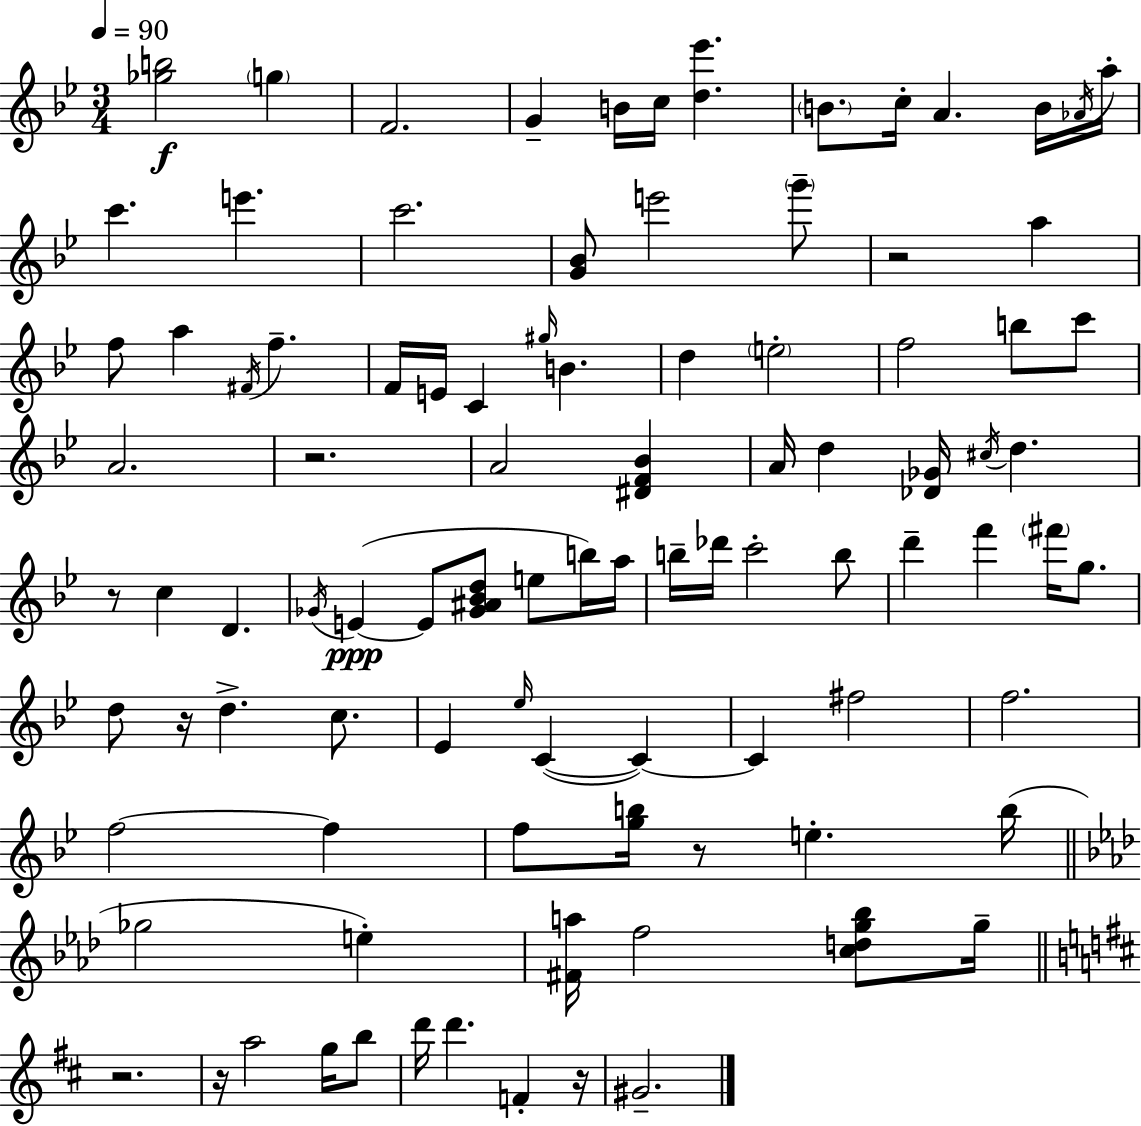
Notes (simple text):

[Gb5,B5]/h G5/q F4/h. G4/q B4/s C5/s [D5,Eb6]/q. B4/e. C5/s A4/q. B4/s {Ab4/s} A5/s C6/q. E6/q. C6/h. [G4,Bb4]/e E6/h G6/e R/h A5/q F5/e A5/q {F#4/s} F5/q. F4/s E4/s C4/q {G#5/s} B4/q. D5/q E5/h F5/h B5/e C6/e A4/h. R/h. A4/h [D#4,F4,Bb4]/q A4/s D5/q [Db4,Gb4]/s {C#5/s} D5/q. R/e C5/q D4/q. {Gb4/s} E4/q E4/e [Gb4,A#4,Bb4,D5]/e E5/e B5/s A5/s B5/s Db6/s C6/h B5/e D6/q F6/q F#6/s G5/e. D5/e R/s D5/q. C5/e. Eb4/q {Eb5/s} C4/q C4/q C4/q F#5/h F5/h. F5/h F5/q F5/e [G5,B5]/s R/e E5/q. B5/s Gb5/h E5/q [F#4,A5]/s F5/h [C5,D5,G5,Bb5]/e G5/s R/h. R/s A5/h G5/s B5/e D6/s D6/q. F4/q R/s G#4/h.